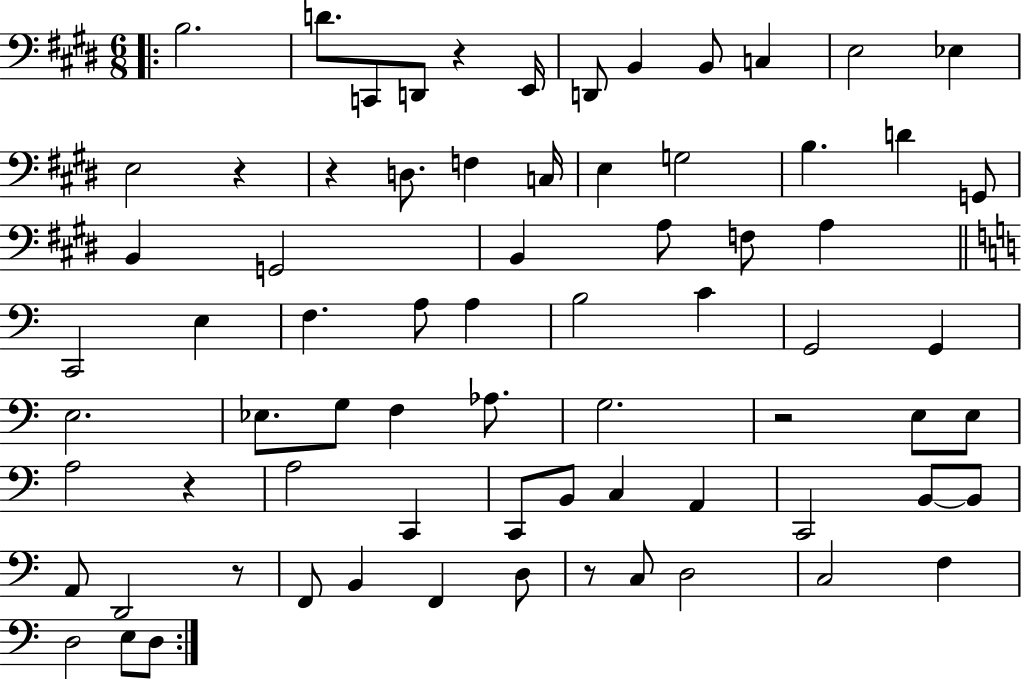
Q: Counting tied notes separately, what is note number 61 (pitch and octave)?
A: D3